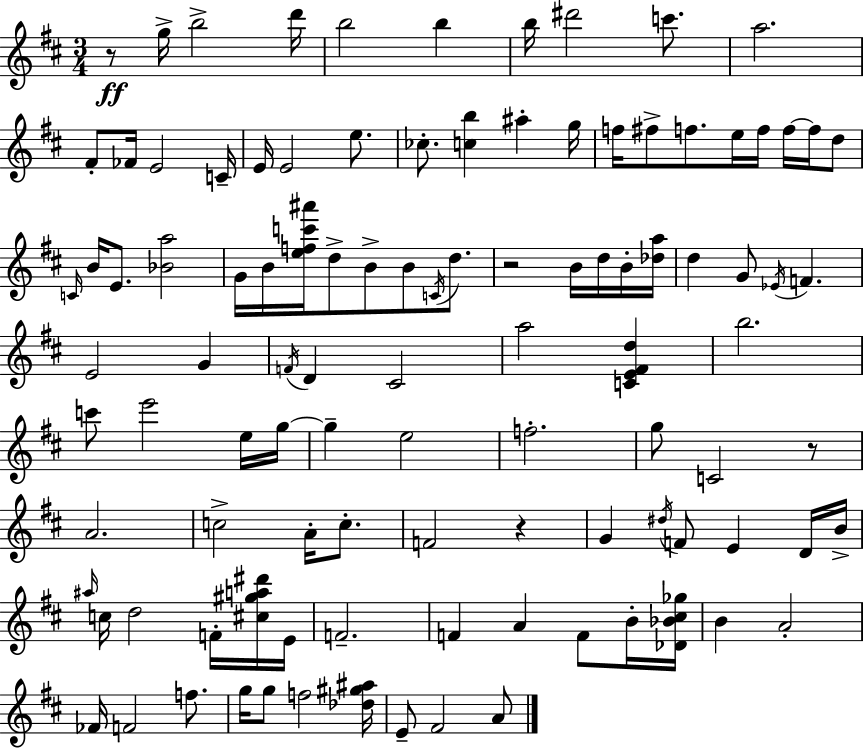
X:1
T:
M:3/4
L:1/8
K:D
!ff!z !accent!g/2 !accent!b4 d'/2 | b4 b2 | b/2 ^d'4 =c'3/2 | a6 |
.F _F/2 E4 !tenuto!=C/2 | E/2 E4 e3/2 | ._c3/2 [=cb]2 .^a2 g/2 | =f/2 !accent!^f =f3/2 e/2 =f/2 =f/2- =f/2 d |
{=C/2} B/2 E3/2 [_Ba]4 | G/2 B/2 [e=f=c'^a']/2 !accent!d !accent!B B {/=C/2} d3/2 | z4 B/2 d/2 .B/2 [_da]/2 | d2 G {/_E/2} =F3 |
E4 G2 | {/=F/2} D2 C4 | a4 [=CEFd]2 | b6 |
=c' e'4 e/2 g/2- | !tenuto!g2 e4 | .=f6 | g =C4 z |
A6 | !accent!=c4 .A/2 .=c3/2 | =F4 z2 | G2 {/^d/2} =F E2 =D/2 !accent!B/2 |
{^a/2} =c/2 d4 .=F/2 [^c^g=a^d']/2 E/2 | !tenuto!=F6 | =F2 A2 =F .B/2 [_D_Bc_g]/2 | B2 .A4 |
_F/2 =F4 =f3/2 | g/2 g =f4 [_d^g^a]/2 | !tenuto!E F4 A |]